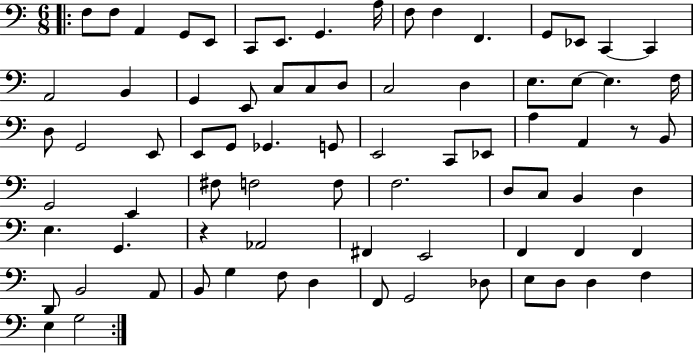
X:1
T:
M:6/8
L:1/8
K:C clef=bass
|: F, F, A,,2 G,, E,, | C,, E,,3/2 G,,3 A,/2 | F, F,2 F,,3 | G,, _E,, C,,2- C,,2 |
A,,4 B,,2 | G,,2 E,, C, C, D, | C,4 D,2 | E,3/2 E,- E,3 F,/2 |
D, G,,4 E,, | E,, G,, _G,,3 =G,, | E,,4 C,, _E,, | A,2 A,,2 z B,, |
G,,4 E,,2 | ^F, =F,4 =F, | F,6 | D, C, B,,2 D,2 |
E,3 G,,3 | z2 _A,,4 | ^F,,2 E,,4 | F,,2 F,,2 F,,2 |
D,, B,,4 A,, | B,, G,2 F, D,2 | F,, G,,4 _D, | E, D, D,2 F,2 |
E,2 G,4 :|